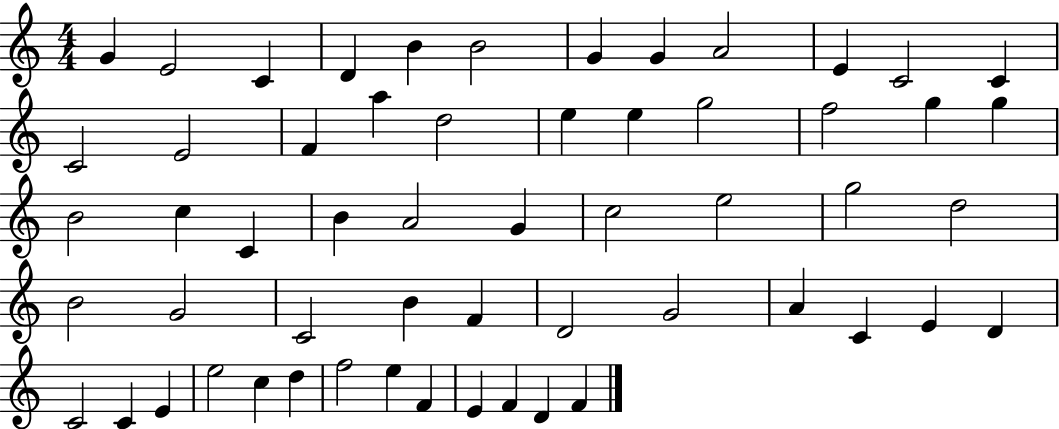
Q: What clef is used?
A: treble